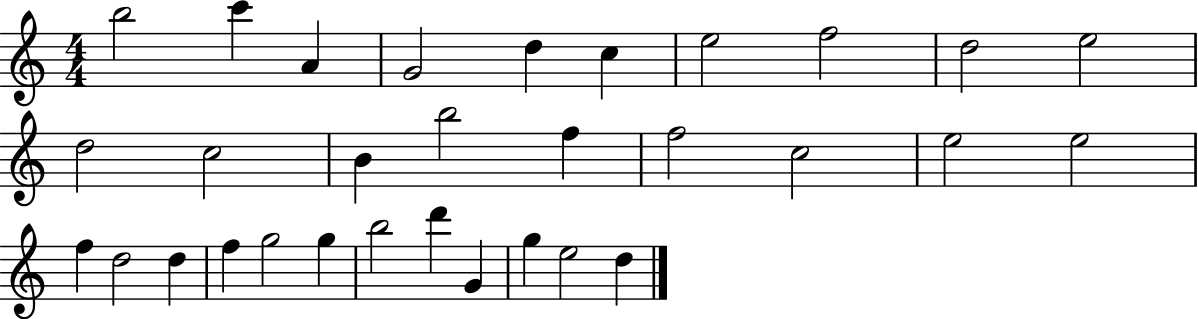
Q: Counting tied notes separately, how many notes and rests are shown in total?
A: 31